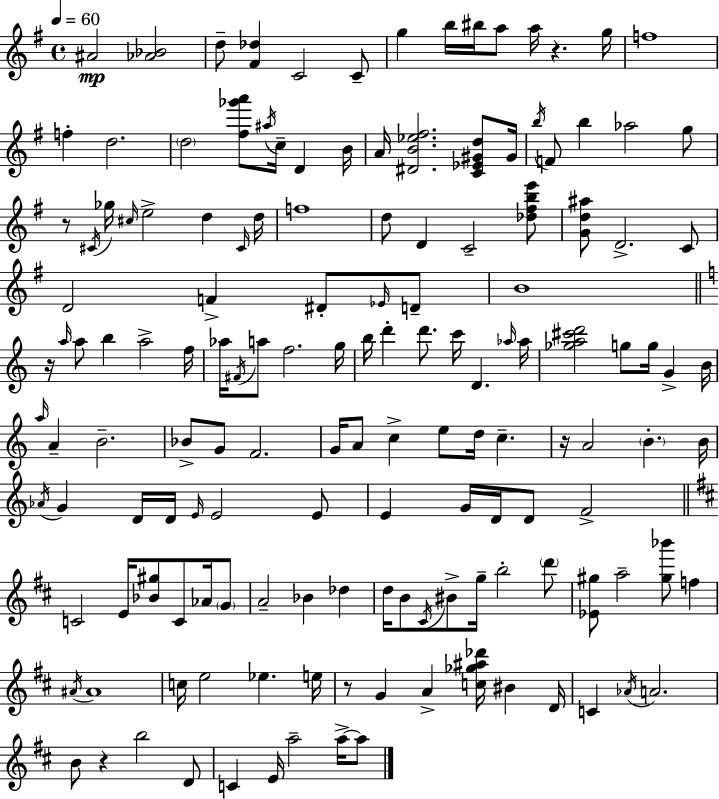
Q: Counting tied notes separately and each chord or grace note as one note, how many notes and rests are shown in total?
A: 148